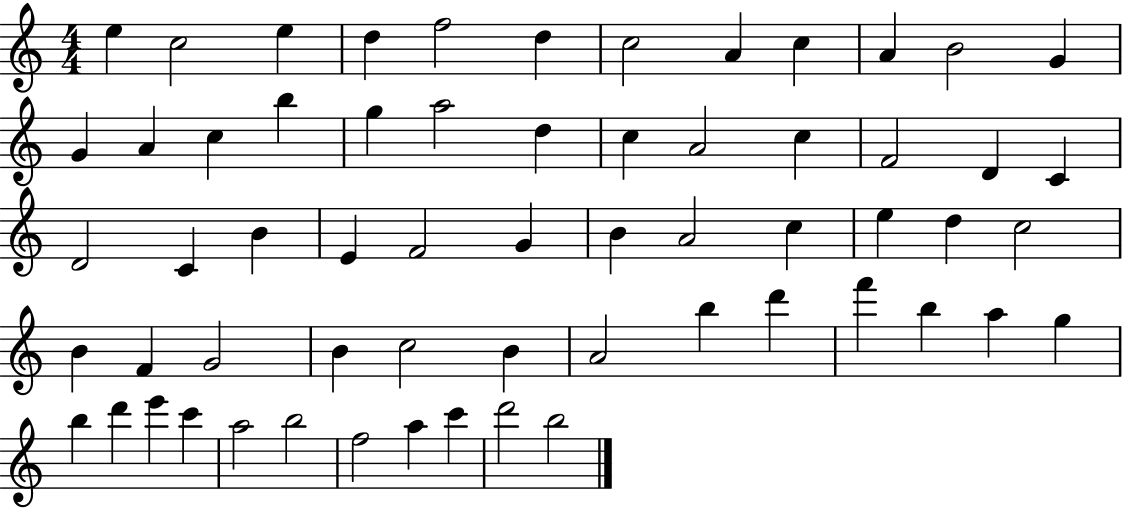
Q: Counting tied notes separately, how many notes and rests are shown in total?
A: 61